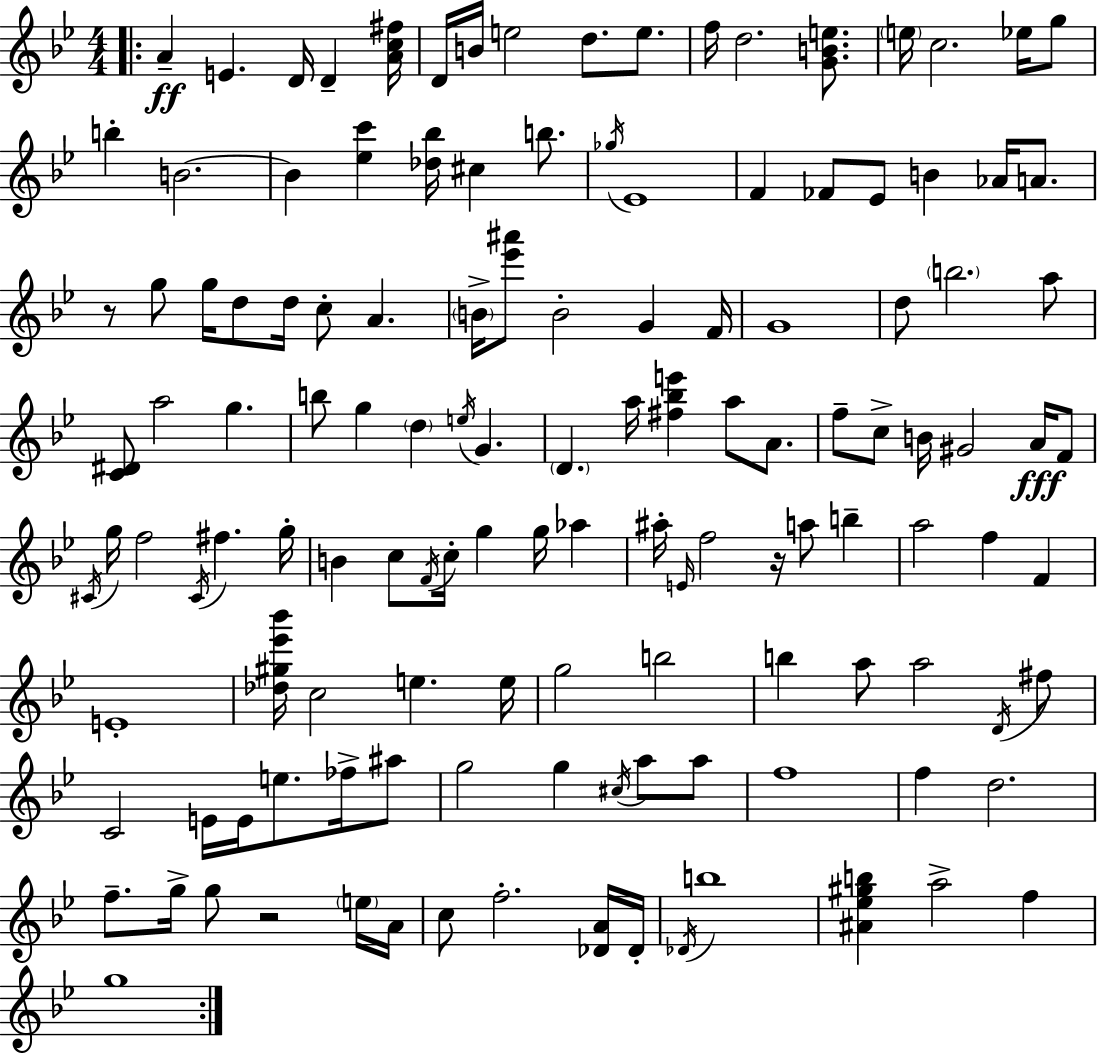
{
  \clef treble
  \numericTimeSignature
  \time 4/4
  \key bes \major
  \repeat volta 2 { \bar ".|:" a'4--\ff e'4. d'16 d'4-- <a' c'' fis''>16 | d'16 b'16 e''2 d''8. e''8. | f''16 d''2. <g' b' e''>8. | \parenthesize e''16 c''2. ees''16 g''8 | \break b''4-. b'2.~ | b'4 <ees'' c'''>4 <des'' bes''>16 cis''4 b''8. | \acciaccatura { ges''16 } ees'1 | f'4 fes'8 ees'8 b'4 aes'16 a'8. | \break r8 g''8 g''16 d''8 d''16 c''8-. a'4. | \parenthesize b'16-> <ees''' ais'''>8 b'2-. g'4 f'16 | g'1 | d''8 \parenthesize b''2. a''8 | \break <c' dis'>8 a''2 g''4. | b''8 g''4 \parenthesize d''4 \acciaccatura { e''16 } g'4. | \parenthesize d'4. a''16 <fis'' bes'' e'''>4 a''8 a'8. | f''8-- c''8-> b'16 gis'2 a'16\fff f'8 | \break \acciaccatura { cis'16 } g''16 f''2 \acciaccatura { cis'16 } fis''4. g''16-. | b'4 c''8 \acciaccatura { f'16 } c''16-. g''4 g''16 aes''4 | ais''16-. \grace { e'16 } f''2 r16 a''8 b''4-- | a''2 f''4 f'4 | \break e'1-. | <des'' gis'' ees''' bes'''>16 c''2 e''4. e''16 | g''2 b''2 | b''4 a''8 a''2 \acciaccatura { d'16 } fis''8 | \break c'2 e'16 e'16 e''8. fes''16-> ais''8 | g''2 g''4 \acciaccatura { cis''16 } a''8 a''8 | f''1 | f''4 d''2. | \break f''8.-- g''16-> g''8 r2 \parenthesize e''16 a'16 | c''8 f''2.-. <des' a'>16 des'16-. | \acciaccatura { des'16 } b''1 | <ais' ees'' gis'' b''>4 a''2-> f''4 | \break g''1 | }
}